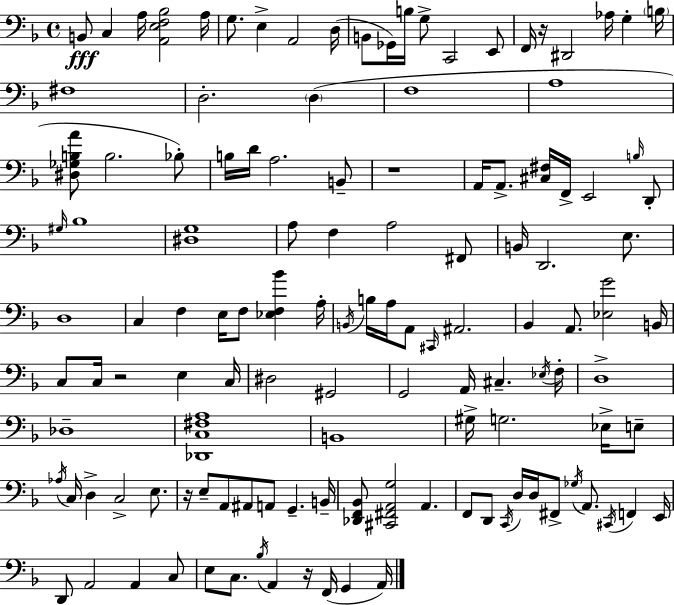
X:1
T:
M:C
L:1/8
K:F clef=bass
!fff!=B,, C,2 A,/2 [A,,E,F,_B,]4 A,/2 | G,3/2 !accent!E,2 A,,4 (D,/2 | =B,, _G,,/2) =B,/2 !accent!=G, C,,4 E,, | F,,/2 z/2 ^D,,4 _A,/2 .G,2 =B,/2 |
^F,8 | .D,6 (D,2 | F,8 | A,8 |
[^D,_G,=B,A] =B,6 ._B,) | =B,/2 D/2 A,6 !tenuto!=B,, | z8 | A,,/2 !accent!A,,3/2 [^C,^F,]/2 !accent!=F,,/2 E,,4 {=B,/2} .D,, |
{^G,/2} B,8 | [^D,G,]8 | A, F,2 A,4 ^F,, | =B,,/2 D,,6 E,3/2 |
D,8 | C,2 F,2 E,/2 F, [_E,F,B]2 .A,/2 | {/=B,,/2} =B,/2 A,/2 A,, {^C,,/2} ^A,,6 | B,,2 A,,3/2 [_E,G]4 =B,,/2 |
C, C,/2 z4 E,2 C,/2 | ^D,4 ^G,,4 | G,,4 A,,/2 !tenuto!^C,3 {/_E,/2} .F,/2 | !accent!D,8 |
!tenuto!_D,8 | [_D,,C,^F,A,]8 | =B,,8 | !accent!^G,/2 =G,6 !accent!_E,/2 !tenuto!=E, |
{/_A,/2} C,/2 !accent!D,2 !accent!C,4 E,3/2 | z/2 !tenuto!E, A,, ^A,, =A,, !tenuto!G,,3 !tenuto!=B,,/2 | [_D,,F,,B,,] [^C,,^F,,A,,G,]4 A,,3 | F,, D,, {/C,,/2} D,/2 D,/2 !accent!^F,, {/_G,/2} A,,3/2 {/^C,,/2} =F,,2 E,,/2 |
D,, A,,4 A,,2 C, | E, C,3/2 {/B,/2} A,,2 z/2 (F,,/2 G,,2 A,,/2) |]